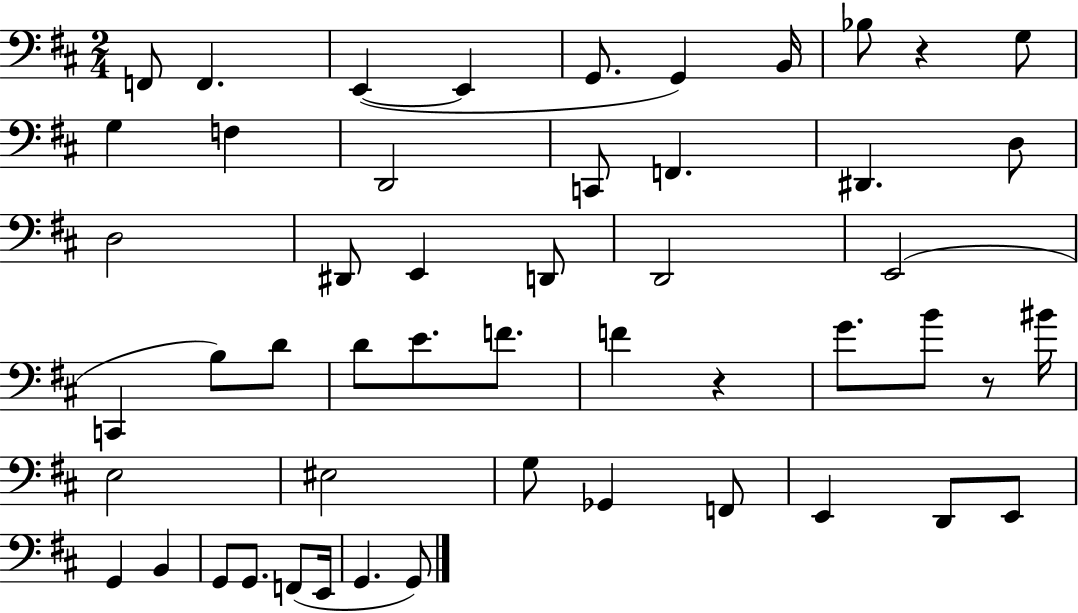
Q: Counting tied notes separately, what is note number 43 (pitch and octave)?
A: G2